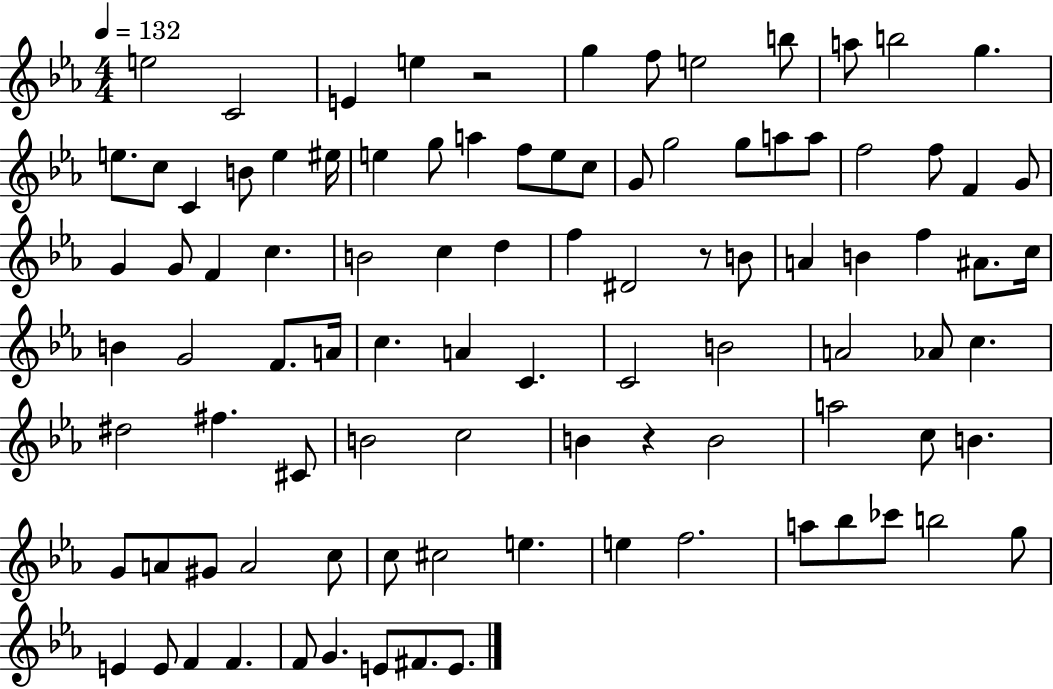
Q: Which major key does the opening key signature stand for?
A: Eb major